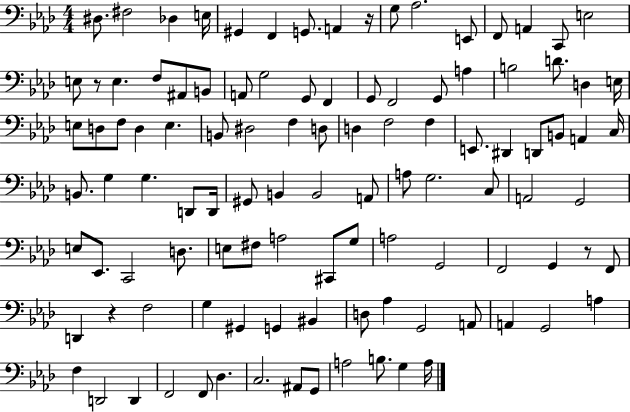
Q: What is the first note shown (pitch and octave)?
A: D#3